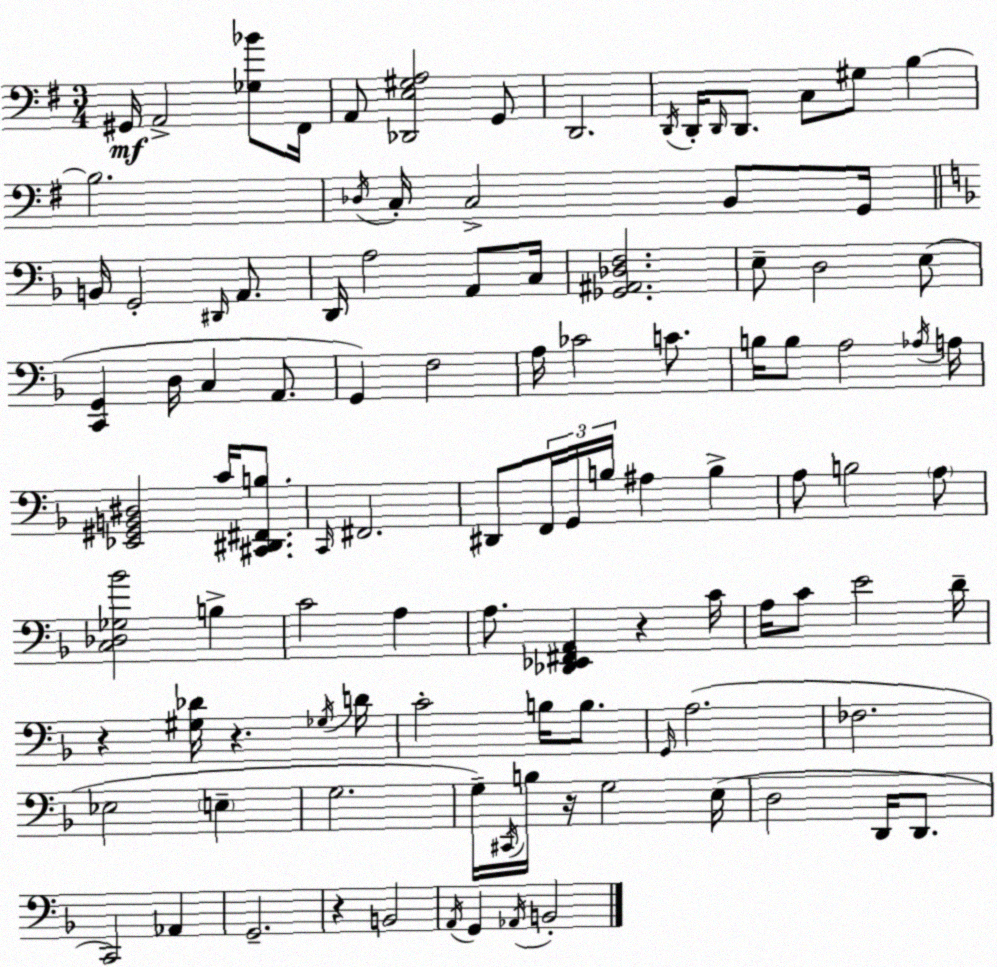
X:1
T:
M:3/4
L:1/8
K:Em clef=bass
!mf!^G,,/2 !accent!A,,4 [_G,_B] F,,/2 | A,, [_D,,E,^G,A,]4 =G,, | D,,6 | {/D,,/2} .D,,/2 {D,,/2} D,,3/2 C, ^G, B,2- |
B,6 | {/_D,/2} .C,/2 !accent!C,4 B,, G,,/2 ||
K:F clef=bass
=B,,/2 .G,,4 {^D,,/2} A,,3/2 | D,,/2 A,4 A,, C,/2 | [_G,,^A,,_D,F,]6 | !tenuto!E, D,4 (E, |
[C,,G,,]2 D,/2 C,2 A,,3/2 | G,,2) F,4 | A,/2 _C4 =C3/2 | =B,/2 =B, A,4 {/_A,/2} =A,/2 |
[_E,,^G,,=B,,^D,]4 C/2 [^C,,^D,,^F,,=B,]3/2 | {C,,/2} ^F,,6 | ^D,, (3F,,/2 G,,/2 =B,/2 ^A,2 !accent!=B,2 | A, =B,4 A, |
[C,_D,_G,B]4 !accent!=B,2 | C4 A,2 | A,3/2 [_D,,_E,,^F,,A,,]2 z2 C/2 | A,/2 C E4 !tenuto!D/2 |
z2 [^G,_D]/2 z3 {/_G,/2} =D/2 | .C4 =B,/2 =B,3/2 | {G,,/2} (A,6 | _F,6 |
_E,4 !tenuto!=E,2 | G,6 | !tenuto!G,/2) {/^C,,/2} =B,/2 z/2 G,4 (E,/2 | D,4 D,,/2 D,,3/2 |
C,,4) _A,,2 | !tenuto!G,,6 | z2 =B,,4 | {/A,,/2} G,,2 {/_A,,/2} .=B,,4 |]